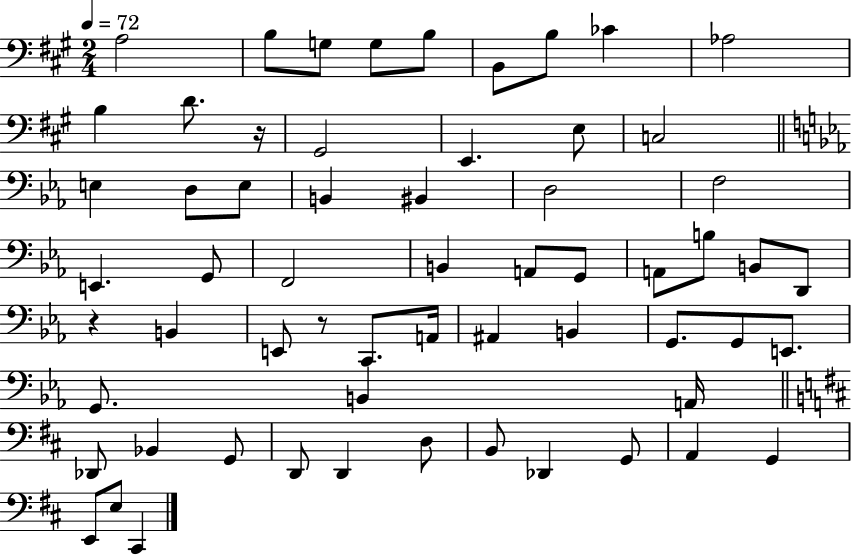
A3/h B3/e G3/e G3/e B3/e B2/e B3/e Cb4/q Ab3/h B3/q D4/e. R/s G#2/h E2/q. E3/e C3/h E3/q D3/e E3/e B2/q B#2/q D3/h F3/h E2/q. G2/e F2/h B2/q A2/e G2/e A2/e B3/e B2/e D2/e R/q B2/q E2/e R/e C2/e. A2/s A#2/q B2/q G2/e. G2/e E2/e. G2/e. B2/q A2/s Db2/e Bb2/q G2/e D2/e D2/q D3/e B2/e Db2/q G2/e A2/q G2/q E2/e E3/e C#2/q